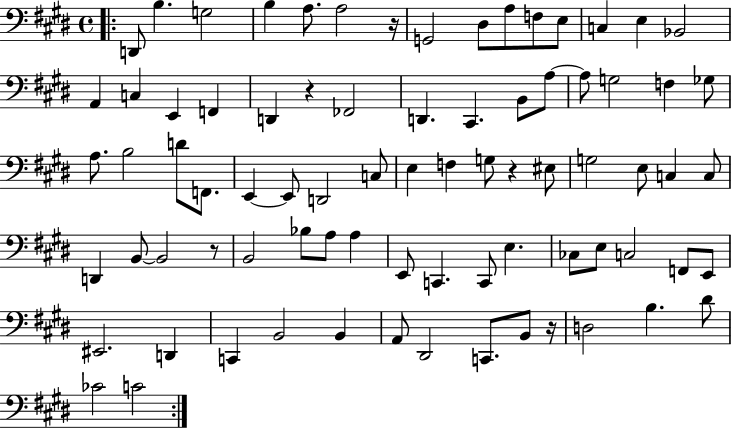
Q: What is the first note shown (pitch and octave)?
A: D2